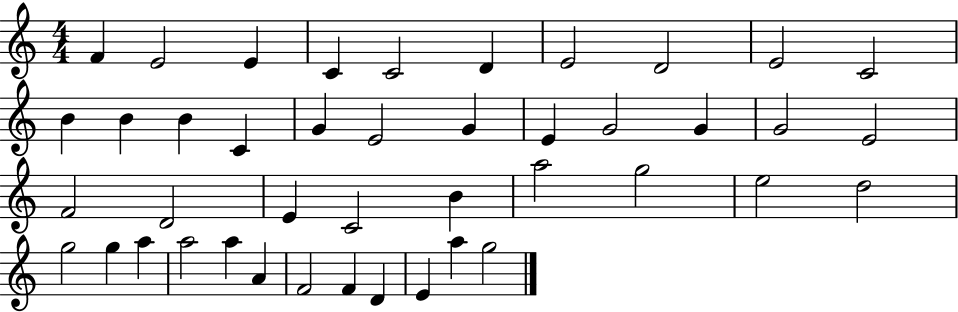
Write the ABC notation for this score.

X:1
T:
M:4/4
L:1/8
K:C
F2 E4 E2 | C2 C4 D2 | E4 D4 | E4 C4 |
B2 B2 B2 C2 | G2 E4 G2 | E2 G4 G2 | G4 E4 |
F4 D4 | E2 C4 B2 | a4 g4 | e4 d4 |
g4 g2 a2 | a4 a2 A2 | F4 F2 D2 | E2 a2 g4 |]